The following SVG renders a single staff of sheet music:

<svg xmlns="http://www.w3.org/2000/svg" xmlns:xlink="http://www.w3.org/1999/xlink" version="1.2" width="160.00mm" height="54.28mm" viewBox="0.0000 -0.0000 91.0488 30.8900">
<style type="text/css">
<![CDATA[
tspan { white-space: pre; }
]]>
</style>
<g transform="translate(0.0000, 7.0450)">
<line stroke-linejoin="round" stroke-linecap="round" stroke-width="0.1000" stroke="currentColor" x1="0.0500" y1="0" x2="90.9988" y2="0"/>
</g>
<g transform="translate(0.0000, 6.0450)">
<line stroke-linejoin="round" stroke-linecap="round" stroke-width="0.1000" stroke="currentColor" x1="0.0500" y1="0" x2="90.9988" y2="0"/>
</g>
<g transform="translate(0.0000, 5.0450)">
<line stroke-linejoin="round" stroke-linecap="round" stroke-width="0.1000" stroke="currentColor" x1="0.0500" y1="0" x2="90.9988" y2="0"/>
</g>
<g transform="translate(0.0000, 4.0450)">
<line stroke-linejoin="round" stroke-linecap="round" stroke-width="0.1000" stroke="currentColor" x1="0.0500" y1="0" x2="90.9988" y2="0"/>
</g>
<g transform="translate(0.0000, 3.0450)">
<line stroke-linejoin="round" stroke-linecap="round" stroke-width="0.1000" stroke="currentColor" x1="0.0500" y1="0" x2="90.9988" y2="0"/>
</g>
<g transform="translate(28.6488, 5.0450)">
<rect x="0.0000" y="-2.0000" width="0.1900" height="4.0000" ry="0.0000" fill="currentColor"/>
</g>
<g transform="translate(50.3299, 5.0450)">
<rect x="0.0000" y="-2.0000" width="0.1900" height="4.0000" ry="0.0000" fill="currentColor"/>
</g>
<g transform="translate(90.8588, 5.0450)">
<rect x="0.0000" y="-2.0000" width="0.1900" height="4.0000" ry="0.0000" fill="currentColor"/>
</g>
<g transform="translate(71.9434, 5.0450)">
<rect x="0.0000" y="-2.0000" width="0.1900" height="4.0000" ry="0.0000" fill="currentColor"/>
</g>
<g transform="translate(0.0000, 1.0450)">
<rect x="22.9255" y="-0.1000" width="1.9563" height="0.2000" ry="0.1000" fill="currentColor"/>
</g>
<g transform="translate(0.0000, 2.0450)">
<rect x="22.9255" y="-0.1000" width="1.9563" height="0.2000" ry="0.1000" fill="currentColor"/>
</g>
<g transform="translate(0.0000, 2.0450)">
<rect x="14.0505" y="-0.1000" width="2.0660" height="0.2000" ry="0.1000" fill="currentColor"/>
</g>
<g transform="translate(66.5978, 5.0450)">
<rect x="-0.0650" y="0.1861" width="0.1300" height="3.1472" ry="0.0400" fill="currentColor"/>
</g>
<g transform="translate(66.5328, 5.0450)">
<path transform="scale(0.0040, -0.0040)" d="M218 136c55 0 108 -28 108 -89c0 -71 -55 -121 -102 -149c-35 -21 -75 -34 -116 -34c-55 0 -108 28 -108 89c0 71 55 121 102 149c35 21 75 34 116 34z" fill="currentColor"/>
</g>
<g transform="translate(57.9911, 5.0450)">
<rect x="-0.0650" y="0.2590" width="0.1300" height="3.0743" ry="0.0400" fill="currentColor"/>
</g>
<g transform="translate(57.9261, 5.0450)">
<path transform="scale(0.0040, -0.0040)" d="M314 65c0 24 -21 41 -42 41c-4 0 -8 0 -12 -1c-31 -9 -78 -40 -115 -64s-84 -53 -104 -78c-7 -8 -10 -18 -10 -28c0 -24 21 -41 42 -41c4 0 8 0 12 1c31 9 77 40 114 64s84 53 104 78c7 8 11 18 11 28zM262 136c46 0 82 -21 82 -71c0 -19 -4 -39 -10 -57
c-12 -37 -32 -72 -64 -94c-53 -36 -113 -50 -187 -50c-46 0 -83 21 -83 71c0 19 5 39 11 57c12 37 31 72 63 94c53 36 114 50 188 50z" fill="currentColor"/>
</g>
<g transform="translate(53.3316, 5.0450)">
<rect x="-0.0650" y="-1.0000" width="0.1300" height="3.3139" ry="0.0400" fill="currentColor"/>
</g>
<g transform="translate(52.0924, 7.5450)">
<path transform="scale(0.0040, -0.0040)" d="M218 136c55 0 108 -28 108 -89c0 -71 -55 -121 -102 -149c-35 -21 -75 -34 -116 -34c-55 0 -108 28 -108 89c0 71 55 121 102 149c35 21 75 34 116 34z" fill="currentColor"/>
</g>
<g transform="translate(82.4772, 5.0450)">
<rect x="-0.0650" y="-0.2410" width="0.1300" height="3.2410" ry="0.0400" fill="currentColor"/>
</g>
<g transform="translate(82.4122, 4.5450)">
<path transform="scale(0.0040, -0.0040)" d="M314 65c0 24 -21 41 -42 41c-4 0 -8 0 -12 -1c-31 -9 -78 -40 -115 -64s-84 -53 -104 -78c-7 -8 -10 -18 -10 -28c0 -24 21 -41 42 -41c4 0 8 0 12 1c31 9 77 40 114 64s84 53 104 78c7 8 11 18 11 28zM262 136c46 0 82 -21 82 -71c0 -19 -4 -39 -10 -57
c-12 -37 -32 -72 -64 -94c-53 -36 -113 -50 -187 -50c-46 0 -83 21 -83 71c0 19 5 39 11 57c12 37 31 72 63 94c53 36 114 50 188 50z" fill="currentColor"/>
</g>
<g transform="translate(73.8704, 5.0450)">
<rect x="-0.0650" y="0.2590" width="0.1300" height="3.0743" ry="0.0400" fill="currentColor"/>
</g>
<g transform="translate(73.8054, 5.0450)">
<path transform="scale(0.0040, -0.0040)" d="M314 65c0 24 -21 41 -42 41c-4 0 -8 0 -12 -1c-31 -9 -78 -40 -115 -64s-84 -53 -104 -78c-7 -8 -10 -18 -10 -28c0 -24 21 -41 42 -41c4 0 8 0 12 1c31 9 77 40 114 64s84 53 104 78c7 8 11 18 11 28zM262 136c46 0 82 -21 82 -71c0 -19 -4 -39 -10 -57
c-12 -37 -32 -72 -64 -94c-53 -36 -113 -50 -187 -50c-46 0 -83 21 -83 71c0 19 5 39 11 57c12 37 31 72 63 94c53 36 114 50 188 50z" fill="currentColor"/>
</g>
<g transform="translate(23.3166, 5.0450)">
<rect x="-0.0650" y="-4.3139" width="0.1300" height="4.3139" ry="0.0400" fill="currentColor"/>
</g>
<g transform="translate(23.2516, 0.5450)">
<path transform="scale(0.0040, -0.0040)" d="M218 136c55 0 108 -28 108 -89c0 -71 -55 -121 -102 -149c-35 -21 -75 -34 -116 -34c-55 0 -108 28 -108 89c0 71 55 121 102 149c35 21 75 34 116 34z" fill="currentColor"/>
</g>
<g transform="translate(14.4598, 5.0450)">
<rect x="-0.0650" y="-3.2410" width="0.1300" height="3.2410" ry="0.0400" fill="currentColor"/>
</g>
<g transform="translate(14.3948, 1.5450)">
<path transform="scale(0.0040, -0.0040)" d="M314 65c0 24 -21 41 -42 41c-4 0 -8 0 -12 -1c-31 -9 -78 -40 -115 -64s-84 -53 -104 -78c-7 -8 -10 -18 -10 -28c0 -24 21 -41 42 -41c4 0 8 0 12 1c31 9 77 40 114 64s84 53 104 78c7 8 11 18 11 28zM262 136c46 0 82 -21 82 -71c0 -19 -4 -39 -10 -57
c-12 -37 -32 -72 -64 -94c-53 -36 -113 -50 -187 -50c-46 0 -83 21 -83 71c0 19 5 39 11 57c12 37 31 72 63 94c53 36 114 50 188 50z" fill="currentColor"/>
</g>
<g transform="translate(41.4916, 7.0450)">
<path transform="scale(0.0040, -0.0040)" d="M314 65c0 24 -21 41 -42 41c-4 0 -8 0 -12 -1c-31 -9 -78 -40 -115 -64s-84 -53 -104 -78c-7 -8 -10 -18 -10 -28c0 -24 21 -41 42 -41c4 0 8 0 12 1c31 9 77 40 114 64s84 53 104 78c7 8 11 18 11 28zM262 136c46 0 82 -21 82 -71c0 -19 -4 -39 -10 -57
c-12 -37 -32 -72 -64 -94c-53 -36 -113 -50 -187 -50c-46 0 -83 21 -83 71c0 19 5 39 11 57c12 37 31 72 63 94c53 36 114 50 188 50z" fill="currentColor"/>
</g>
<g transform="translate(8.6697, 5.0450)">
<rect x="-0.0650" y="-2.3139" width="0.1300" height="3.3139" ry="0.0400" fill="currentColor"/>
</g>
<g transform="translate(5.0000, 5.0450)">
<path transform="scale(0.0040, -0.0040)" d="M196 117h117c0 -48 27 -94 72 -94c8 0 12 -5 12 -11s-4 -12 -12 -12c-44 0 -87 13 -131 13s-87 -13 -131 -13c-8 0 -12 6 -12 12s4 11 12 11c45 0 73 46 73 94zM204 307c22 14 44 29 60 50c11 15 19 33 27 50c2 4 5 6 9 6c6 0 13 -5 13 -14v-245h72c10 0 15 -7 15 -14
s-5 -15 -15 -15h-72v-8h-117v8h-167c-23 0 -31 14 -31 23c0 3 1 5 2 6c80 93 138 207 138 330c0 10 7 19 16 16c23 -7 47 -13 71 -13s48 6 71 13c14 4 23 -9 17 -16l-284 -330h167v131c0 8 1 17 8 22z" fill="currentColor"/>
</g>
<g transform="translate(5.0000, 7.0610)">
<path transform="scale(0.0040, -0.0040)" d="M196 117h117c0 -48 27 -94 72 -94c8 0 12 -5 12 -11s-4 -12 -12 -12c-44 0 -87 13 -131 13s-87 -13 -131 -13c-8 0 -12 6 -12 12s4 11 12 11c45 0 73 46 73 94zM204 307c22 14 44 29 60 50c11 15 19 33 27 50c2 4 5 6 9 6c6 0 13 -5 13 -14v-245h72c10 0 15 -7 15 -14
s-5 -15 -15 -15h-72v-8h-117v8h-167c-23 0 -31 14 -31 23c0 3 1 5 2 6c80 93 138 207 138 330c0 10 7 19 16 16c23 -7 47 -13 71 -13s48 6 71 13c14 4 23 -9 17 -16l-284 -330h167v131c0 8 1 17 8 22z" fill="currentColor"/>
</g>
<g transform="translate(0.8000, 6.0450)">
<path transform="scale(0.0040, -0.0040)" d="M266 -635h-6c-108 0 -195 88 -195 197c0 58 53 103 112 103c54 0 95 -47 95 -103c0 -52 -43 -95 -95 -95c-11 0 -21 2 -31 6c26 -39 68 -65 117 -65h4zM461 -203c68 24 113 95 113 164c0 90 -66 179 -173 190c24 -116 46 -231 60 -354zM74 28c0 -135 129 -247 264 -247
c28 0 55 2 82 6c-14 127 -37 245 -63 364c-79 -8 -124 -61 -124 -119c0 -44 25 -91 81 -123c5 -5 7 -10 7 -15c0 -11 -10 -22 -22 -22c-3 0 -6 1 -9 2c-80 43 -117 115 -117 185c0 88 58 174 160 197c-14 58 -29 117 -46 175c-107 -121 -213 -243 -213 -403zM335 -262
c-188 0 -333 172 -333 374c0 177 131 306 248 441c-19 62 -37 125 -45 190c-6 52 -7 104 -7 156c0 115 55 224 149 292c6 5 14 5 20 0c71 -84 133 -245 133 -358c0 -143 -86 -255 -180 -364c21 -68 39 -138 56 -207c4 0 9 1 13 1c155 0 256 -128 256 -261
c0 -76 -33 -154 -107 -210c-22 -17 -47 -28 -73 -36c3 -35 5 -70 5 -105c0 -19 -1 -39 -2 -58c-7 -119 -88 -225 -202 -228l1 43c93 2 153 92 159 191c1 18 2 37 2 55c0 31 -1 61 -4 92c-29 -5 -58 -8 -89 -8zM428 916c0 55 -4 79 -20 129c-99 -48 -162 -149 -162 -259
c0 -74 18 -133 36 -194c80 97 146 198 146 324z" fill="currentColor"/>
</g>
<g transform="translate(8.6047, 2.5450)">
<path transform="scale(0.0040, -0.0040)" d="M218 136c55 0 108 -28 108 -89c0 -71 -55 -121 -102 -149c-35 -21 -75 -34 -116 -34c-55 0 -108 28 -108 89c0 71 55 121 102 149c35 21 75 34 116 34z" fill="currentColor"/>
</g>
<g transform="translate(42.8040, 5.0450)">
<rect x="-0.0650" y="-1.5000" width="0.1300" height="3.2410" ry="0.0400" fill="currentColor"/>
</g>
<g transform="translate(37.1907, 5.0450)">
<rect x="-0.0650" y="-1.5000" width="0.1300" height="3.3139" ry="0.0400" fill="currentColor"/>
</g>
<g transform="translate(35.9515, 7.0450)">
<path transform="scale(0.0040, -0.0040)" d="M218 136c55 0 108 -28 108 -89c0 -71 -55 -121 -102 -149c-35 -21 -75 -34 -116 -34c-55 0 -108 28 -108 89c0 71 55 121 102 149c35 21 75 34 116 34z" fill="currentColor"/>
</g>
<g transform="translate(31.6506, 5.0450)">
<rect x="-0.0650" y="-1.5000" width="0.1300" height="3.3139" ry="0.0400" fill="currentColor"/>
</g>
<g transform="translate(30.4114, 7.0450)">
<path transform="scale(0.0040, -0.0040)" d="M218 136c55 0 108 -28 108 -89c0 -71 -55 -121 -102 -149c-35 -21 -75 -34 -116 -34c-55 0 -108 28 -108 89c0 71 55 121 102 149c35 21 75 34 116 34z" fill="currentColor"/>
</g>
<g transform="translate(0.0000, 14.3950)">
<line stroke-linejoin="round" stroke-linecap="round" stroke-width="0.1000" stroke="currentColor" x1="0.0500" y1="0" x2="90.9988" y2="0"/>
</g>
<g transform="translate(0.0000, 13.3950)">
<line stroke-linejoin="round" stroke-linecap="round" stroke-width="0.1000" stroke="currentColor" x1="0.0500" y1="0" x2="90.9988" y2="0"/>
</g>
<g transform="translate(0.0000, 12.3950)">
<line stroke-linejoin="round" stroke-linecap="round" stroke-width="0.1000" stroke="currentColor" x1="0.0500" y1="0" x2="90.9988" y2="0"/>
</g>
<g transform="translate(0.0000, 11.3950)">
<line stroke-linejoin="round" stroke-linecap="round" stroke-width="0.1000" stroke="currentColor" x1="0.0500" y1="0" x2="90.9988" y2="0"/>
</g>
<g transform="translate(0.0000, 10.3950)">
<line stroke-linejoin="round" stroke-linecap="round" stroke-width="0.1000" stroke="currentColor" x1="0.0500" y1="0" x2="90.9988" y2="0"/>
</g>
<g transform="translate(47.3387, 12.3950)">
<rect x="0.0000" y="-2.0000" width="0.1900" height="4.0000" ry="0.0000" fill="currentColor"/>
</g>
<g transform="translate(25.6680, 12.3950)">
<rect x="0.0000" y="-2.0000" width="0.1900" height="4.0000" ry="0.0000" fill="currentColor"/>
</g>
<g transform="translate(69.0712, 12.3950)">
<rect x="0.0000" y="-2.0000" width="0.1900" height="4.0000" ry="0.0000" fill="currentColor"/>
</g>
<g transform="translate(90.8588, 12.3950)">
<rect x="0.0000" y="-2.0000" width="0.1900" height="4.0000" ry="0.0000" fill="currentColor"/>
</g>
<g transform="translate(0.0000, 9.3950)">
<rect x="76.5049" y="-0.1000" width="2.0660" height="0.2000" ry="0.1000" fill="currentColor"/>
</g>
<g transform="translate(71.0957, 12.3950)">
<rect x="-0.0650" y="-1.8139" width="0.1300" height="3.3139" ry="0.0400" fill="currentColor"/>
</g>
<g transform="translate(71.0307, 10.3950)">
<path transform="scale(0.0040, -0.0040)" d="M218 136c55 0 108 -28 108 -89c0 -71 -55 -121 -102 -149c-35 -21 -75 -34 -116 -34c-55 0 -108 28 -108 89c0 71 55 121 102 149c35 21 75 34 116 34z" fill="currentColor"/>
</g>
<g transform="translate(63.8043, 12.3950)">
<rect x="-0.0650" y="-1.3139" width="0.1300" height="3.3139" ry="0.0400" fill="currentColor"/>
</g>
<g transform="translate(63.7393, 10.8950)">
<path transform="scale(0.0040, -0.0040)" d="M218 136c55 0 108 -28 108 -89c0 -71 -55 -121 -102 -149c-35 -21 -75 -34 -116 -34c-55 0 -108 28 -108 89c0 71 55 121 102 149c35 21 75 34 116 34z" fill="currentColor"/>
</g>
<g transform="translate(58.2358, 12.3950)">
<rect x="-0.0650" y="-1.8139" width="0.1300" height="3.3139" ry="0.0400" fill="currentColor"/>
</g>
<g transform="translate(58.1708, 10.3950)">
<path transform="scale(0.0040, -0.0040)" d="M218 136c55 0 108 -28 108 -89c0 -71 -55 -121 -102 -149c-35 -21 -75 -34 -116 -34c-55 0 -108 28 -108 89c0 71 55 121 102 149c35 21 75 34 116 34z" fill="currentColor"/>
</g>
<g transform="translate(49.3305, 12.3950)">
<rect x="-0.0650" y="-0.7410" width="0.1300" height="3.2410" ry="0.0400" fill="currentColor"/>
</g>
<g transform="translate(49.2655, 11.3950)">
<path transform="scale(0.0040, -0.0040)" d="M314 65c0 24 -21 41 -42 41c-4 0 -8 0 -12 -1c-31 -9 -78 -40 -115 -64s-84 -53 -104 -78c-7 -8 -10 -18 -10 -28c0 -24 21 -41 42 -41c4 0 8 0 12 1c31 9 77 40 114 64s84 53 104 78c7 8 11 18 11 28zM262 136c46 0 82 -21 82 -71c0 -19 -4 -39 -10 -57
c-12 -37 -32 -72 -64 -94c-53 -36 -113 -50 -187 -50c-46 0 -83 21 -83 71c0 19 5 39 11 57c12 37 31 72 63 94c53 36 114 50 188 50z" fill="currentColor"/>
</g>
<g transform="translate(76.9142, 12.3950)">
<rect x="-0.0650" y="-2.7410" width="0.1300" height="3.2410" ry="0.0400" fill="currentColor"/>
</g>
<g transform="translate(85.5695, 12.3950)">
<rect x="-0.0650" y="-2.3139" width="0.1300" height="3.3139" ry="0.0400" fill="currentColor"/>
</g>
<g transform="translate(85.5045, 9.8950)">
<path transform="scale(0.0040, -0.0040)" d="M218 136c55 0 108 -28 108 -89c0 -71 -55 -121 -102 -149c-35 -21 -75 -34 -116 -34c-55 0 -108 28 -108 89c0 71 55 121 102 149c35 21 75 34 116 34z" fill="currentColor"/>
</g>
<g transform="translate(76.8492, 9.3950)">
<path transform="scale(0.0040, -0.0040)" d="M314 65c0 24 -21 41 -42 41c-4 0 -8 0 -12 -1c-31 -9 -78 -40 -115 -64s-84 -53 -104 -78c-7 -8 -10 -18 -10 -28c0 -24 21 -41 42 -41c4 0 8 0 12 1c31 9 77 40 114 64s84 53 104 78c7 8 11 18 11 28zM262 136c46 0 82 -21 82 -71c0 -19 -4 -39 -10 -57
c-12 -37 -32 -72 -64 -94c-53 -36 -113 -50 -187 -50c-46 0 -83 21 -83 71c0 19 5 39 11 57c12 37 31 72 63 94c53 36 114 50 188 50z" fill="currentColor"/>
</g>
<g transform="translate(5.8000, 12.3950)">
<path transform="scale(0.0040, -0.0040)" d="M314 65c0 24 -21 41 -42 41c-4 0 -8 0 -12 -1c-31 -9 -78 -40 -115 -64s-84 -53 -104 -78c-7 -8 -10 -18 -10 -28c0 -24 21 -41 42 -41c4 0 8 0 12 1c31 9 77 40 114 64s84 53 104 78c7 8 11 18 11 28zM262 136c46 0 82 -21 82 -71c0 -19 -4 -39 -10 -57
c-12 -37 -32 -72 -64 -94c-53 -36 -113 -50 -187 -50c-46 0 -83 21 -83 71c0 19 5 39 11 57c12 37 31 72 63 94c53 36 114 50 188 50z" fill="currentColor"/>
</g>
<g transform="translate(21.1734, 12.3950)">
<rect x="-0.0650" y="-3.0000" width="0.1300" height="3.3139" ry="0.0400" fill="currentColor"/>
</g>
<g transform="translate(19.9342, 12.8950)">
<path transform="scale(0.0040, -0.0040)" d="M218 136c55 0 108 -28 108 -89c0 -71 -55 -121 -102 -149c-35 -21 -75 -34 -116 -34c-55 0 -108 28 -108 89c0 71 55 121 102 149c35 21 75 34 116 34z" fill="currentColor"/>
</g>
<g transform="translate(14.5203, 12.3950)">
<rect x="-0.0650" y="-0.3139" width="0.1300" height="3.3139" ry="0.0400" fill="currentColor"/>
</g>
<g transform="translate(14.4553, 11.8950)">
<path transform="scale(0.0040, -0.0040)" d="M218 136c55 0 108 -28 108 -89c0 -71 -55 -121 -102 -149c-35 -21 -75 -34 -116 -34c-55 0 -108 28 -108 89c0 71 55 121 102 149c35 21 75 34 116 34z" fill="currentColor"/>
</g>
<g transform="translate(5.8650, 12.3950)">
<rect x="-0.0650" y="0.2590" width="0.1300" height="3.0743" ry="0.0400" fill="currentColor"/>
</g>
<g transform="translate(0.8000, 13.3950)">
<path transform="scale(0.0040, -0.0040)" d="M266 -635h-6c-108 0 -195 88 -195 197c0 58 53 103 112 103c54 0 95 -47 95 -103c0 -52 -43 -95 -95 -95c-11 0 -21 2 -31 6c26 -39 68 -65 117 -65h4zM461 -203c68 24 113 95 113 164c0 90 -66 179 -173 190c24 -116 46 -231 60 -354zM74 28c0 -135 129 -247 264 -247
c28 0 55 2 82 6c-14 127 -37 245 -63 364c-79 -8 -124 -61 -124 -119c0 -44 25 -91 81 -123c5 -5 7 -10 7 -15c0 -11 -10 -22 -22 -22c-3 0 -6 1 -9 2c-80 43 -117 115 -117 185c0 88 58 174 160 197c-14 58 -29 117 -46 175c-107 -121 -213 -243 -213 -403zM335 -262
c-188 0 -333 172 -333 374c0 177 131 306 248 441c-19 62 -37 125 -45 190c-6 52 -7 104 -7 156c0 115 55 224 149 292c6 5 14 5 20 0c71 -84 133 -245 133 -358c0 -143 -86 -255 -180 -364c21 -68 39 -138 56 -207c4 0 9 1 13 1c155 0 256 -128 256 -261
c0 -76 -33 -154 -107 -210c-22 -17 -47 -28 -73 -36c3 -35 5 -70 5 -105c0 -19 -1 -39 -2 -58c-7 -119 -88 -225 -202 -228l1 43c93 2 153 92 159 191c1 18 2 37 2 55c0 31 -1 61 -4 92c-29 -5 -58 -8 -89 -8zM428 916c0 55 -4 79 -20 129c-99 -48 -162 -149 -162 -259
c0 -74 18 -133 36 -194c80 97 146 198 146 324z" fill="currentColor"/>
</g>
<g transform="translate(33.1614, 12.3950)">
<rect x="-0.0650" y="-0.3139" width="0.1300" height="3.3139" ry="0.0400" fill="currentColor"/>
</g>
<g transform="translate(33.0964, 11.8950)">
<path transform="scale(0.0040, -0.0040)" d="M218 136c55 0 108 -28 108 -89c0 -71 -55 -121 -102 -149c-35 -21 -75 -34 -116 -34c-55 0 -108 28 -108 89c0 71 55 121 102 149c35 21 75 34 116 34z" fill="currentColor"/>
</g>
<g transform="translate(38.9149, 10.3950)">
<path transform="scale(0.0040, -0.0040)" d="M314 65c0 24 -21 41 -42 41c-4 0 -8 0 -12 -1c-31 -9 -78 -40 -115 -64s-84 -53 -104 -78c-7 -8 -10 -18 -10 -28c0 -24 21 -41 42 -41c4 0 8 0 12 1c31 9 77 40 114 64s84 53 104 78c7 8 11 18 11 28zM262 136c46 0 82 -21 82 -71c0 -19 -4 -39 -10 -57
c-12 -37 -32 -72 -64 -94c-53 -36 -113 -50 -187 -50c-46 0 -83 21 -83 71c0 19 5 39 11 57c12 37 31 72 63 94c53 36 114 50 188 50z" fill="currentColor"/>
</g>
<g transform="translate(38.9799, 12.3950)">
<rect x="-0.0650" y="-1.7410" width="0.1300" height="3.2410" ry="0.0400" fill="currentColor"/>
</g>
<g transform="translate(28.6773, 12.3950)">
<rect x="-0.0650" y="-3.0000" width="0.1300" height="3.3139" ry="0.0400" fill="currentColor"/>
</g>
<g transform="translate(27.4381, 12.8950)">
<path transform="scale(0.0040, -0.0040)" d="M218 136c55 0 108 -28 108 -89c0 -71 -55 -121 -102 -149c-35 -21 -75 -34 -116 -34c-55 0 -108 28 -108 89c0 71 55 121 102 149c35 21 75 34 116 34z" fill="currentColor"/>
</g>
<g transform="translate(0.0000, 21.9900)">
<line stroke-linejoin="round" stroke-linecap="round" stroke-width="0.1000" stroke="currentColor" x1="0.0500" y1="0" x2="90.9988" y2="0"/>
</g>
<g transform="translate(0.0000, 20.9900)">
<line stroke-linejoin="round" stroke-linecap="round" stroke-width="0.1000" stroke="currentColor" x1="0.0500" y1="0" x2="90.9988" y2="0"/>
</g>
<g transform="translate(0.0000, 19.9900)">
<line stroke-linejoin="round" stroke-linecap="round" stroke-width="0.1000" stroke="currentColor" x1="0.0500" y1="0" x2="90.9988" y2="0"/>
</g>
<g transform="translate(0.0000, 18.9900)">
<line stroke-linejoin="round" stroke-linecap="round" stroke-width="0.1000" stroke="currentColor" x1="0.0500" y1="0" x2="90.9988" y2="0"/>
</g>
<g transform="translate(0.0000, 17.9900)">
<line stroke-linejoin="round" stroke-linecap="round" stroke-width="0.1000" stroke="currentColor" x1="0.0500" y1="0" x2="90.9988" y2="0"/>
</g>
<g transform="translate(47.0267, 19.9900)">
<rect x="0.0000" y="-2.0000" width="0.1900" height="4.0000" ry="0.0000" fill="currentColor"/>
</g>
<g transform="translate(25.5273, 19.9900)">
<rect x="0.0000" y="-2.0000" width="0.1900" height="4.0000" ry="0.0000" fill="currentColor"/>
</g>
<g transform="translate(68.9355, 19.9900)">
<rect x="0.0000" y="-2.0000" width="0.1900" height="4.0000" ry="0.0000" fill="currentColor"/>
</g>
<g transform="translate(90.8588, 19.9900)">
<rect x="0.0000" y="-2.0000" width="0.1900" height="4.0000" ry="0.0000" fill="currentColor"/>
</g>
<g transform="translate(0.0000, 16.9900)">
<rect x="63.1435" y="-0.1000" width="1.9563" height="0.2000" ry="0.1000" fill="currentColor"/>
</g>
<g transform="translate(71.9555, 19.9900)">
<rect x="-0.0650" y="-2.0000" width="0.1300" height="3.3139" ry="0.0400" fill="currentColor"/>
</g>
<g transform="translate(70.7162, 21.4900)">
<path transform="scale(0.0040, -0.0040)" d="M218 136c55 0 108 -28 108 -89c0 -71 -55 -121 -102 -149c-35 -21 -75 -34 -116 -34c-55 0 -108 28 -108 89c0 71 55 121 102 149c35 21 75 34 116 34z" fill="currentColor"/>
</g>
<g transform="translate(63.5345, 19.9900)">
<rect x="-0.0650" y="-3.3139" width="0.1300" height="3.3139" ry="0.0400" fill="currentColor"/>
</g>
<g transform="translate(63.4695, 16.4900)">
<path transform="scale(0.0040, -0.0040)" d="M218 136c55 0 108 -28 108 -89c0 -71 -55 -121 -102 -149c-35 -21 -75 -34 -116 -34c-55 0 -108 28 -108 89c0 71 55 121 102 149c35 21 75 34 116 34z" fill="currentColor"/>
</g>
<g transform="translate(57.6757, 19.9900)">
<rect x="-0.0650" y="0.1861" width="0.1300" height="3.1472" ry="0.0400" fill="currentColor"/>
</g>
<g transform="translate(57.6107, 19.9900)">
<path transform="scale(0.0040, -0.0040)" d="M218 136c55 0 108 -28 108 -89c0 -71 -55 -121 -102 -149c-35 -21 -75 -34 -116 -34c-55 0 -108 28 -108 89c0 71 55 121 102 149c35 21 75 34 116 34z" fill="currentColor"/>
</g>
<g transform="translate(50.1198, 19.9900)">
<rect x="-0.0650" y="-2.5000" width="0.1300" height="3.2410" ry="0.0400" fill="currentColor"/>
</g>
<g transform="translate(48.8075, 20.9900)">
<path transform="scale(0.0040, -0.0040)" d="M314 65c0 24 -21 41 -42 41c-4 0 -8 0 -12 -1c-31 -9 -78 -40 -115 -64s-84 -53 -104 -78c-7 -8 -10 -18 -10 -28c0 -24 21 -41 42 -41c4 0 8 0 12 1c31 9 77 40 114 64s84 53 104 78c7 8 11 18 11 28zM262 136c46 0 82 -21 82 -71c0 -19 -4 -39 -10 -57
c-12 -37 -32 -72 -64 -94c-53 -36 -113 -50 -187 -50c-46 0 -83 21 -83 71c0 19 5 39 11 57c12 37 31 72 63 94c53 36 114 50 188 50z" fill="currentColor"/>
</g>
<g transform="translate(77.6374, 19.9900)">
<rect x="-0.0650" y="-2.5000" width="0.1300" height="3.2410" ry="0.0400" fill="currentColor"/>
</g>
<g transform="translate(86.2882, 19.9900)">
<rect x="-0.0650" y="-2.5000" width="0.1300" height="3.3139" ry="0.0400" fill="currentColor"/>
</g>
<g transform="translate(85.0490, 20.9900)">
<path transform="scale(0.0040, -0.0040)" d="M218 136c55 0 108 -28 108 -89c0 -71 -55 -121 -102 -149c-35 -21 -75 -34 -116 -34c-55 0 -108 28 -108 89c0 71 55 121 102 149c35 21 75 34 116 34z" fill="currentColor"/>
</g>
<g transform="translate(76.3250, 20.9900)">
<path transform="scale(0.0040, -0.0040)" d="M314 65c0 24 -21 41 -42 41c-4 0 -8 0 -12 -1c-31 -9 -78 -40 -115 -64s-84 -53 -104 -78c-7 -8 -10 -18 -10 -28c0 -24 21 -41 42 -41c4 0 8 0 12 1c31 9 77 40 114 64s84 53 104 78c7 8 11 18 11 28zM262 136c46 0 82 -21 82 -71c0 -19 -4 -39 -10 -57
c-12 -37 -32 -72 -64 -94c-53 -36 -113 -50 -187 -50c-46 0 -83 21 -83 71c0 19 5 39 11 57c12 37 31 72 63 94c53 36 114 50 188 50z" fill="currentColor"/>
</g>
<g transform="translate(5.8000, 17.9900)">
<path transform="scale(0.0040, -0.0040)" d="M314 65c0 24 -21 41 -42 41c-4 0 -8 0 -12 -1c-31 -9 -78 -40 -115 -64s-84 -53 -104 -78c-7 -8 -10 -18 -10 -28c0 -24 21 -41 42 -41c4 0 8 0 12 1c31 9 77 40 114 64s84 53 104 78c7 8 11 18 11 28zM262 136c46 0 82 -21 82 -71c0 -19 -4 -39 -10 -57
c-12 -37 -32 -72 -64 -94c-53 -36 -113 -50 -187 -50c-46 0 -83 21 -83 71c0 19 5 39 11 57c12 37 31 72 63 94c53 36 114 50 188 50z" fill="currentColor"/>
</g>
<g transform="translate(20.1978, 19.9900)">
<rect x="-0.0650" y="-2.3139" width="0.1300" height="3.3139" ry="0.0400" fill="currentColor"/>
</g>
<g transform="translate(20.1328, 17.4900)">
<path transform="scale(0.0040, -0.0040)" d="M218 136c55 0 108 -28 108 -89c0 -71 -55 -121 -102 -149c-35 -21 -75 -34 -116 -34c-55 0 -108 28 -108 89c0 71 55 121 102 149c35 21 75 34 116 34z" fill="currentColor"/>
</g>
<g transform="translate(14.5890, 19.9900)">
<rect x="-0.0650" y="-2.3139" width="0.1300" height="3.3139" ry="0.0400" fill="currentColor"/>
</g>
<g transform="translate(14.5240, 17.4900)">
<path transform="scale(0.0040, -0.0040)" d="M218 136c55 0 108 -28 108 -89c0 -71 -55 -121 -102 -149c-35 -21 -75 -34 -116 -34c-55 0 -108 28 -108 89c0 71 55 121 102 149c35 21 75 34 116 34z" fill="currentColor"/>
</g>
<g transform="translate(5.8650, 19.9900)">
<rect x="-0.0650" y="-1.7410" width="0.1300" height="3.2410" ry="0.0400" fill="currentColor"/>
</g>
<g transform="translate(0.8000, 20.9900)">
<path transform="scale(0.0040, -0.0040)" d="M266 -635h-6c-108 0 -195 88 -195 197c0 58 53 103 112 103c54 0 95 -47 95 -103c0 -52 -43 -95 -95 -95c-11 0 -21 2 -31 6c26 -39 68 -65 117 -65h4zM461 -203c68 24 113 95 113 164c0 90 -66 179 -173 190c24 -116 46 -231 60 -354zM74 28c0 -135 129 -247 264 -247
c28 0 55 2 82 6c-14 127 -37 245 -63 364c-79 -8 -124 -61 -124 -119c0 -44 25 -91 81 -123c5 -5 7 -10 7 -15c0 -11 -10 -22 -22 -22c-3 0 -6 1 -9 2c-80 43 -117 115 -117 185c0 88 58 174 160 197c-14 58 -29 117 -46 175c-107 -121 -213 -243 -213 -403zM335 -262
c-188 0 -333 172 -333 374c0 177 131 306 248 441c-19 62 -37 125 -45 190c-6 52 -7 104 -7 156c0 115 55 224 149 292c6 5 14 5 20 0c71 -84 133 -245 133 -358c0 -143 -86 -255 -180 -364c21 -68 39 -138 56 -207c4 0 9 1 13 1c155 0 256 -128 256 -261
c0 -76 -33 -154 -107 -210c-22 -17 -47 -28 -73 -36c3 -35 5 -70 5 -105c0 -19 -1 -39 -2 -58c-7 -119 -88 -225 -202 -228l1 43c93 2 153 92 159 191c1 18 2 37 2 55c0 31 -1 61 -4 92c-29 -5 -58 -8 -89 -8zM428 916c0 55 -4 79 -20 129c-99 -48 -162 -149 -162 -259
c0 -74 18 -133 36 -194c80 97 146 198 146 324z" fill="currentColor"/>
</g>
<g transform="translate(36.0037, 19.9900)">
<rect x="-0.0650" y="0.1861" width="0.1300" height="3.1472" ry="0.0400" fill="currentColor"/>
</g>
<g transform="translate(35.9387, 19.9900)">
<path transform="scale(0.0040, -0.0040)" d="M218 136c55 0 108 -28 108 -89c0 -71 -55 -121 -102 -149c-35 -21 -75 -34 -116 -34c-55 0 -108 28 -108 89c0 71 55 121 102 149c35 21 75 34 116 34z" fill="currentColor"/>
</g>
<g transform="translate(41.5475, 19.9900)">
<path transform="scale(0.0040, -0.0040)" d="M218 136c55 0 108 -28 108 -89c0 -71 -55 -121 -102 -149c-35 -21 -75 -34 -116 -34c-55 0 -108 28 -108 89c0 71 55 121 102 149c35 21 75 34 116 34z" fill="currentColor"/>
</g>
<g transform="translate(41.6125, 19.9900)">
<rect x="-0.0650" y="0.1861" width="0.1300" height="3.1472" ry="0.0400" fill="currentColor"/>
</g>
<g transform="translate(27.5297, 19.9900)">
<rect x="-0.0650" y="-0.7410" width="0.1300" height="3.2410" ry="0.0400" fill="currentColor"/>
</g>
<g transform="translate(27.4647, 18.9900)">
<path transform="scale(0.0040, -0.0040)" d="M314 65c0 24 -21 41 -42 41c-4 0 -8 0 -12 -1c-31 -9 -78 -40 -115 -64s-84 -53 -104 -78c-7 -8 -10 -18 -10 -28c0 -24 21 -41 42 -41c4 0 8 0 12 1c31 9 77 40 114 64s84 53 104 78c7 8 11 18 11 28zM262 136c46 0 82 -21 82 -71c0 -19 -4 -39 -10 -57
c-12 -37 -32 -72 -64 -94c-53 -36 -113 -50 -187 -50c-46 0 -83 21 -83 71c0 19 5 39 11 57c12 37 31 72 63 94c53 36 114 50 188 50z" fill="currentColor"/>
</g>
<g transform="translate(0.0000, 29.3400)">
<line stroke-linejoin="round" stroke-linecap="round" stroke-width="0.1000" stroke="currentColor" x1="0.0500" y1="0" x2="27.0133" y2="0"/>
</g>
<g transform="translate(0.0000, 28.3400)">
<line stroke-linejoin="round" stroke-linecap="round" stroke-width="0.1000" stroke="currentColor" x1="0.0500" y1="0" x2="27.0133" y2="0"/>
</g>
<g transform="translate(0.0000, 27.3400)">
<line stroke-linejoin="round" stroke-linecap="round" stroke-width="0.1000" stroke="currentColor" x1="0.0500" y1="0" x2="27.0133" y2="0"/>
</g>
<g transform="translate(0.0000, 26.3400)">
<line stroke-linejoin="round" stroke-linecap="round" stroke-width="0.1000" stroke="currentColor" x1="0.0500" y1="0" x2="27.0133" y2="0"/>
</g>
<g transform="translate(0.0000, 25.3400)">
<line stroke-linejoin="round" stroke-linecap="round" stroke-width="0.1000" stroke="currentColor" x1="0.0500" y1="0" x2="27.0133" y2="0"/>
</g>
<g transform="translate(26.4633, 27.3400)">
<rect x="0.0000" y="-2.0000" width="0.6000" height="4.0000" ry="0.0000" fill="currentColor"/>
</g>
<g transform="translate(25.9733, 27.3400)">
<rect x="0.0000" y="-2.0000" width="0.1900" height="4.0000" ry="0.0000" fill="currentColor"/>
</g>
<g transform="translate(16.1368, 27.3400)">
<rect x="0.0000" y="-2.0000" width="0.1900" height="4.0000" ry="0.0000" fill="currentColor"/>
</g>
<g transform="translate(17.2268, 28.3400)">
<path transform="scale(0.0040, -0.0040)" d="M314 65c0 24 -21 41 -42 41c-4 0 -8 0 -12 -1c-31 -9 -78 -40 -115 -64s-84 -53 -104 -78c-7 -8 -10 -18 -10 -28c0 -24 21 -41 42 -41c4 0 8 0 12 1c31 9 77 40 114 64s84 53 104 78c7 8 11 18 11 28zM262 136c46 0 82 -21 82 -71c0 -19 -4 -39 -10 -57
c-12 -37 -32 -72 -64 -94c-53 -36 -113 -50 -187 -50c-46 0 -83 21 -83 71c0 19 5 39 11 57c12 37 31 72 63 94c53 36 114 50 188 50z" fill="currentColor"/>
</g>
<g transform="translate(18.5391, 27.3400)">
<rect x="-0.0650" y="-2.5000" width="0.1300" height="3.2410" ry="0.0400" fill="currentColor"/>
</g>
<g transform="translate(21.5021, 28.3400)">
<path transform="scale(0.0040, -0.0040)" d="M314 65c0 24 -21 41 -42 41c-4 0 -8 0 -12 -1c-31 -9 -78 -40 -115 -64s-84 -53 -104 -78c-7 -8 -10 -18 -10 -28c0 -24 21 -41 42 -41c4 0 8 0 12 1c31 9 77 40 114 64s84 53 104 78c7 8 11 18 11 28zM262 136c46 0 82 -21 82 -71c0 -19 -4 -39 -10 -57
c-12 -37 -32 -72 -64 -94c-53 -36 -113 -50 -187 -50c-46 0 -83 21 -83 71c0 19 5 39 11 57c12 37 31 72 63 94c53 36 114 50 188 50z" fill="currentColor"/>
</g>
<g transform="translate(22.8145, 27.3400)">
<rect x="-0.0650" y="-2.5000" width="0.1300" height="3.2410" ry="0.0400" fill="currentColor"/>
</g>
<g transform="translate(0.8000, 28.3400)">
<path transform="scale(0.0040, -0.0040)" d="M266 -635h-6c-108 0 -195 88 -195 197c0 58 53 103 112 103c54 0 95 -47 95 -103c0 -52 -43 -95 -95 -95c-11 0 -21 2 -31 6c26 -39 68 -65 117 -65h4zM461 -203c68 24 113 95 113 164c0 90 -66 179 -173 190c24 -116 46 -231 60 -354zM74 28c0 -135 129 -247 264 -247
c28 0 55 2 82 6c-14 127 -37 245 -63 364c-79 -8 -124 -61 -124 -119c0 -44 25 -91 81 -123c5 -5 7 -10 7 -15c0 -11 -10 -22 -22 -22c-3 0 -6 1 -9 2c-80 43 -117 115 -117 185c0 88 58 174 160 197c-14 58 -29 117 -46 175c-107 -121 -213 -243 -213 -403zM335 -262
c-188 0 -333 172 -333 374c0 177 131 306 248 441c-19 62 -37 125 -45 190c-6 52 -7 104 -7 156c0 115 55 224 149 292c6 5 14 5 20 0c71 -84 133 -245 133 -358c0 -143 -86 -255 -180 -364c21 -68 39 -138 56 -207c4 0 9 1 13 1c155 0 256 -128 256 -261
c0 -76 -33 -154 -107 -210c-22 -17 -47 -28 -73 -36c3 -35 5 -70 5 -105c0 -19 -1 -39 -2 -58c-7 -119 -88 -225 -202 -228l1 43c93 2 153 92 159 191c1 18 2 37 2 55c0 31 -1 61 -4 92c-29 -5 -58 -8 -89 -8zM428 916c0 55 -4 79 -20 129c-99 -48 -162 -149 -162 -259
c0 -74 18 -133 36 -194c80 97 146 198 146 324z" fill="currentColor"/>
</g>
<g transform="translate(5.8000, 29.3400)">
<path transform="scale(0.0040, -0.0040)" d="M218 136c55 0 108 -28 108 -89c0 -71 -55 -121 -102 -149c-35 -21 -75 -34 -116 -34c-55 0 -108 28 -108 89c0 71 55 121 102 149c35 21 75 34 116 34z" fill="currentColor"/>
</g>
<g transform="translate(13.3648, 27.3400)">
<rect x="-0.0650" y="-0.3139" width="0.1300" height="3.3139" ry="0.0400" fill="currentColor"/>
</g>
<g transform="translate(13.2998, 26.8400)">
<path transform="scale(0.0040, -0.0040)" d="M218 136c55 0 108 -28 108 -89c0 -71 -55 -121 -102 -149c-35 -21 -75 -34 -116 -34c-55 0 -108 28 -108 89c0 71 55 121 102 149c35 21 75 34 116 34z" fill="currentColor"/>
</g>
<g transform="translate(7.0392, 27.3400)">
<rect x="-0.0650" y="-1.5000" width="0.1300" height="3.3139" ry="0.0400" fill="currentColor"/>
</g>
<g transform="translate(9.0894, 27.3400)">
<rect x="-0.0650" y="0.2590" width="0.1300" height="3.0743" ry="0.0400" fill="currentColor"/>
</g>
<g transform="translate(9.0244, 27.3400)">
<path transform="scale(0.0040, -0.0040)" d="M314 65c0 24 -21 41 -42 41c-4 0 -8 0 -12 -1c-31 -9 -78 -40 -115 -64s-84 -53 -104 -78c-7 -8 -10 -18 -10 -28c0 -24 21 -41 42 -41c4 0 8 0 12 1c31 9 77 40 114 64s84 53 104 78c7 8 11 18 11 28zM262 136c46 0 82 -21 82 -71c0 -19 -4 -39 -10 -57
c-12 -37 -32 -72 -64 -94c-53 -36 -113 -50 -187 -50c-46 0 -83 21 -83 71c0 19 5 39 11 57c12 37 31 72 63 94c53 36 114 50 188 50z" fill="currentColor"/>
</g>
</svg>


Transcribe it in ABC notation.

X:1
T:
M:4/4
L:1/8
K:C
g2 b4 d'2 | E2 E2 E4 | D2 B4 B2 | B4 c4 |
B4 c2 A2 | A2 c2 f4 | d4 f2 e2 | f2 a4 g2 |
f4 g2 g2 | d4 B2 B2 | G4 B2 b2 | F2 G4 G2 |
E2 B4 c2 | G4 G4 |]